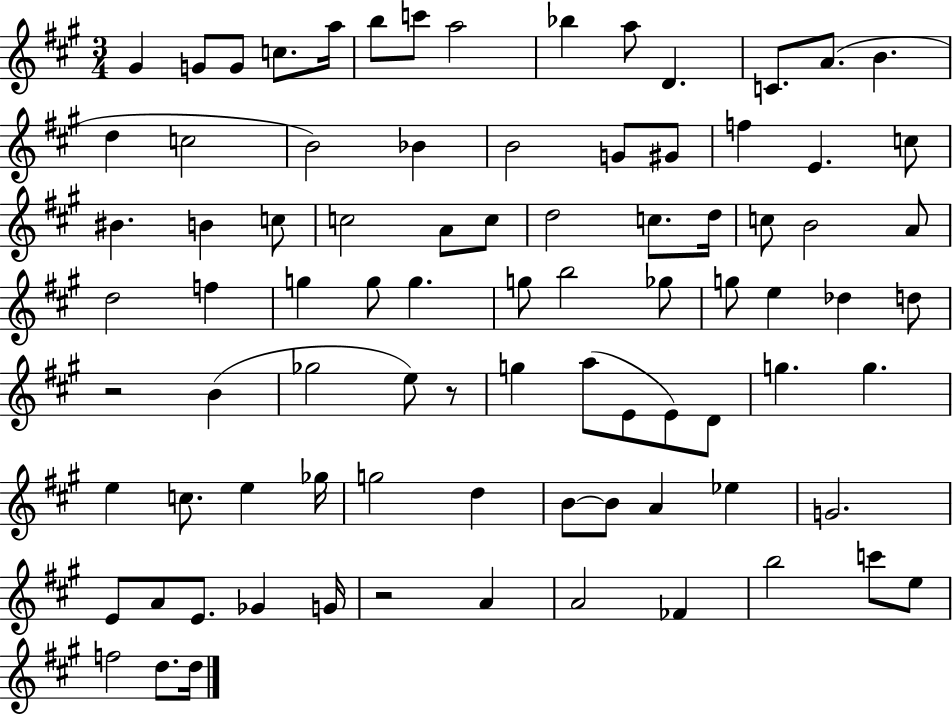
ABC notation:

X:1
T:
M:3/4
L:1/8
K:A
G2 =G =G =c3/2 a/2 | b =c' a4 | _b2 a D3 | =C3/2 (A3/2 B3 |
d2 =c4 | B4) _B2 | B4 =G ^G | =f2 E3 =c |
^B3 =B2 =c | =c4 A =c | d4 =c3/2 d/2 | =c B4 A |
d4 =f2 | =g2 =g =g3 | =g b4 _g | =g e2 _d2 =d |
z4 (B2 | _g4 e) z | =g2 (a E E) D | =g3 =g3 |
e2 =c3/2 e2 _g/2 | =g4 d2 | B- B A2 _e2 | =G6 |
E A E3/2 _G2 =G/2 | z4 A2 | A4 _F2 | b4 =c' e |
=f4 d3/2 d/2 |]